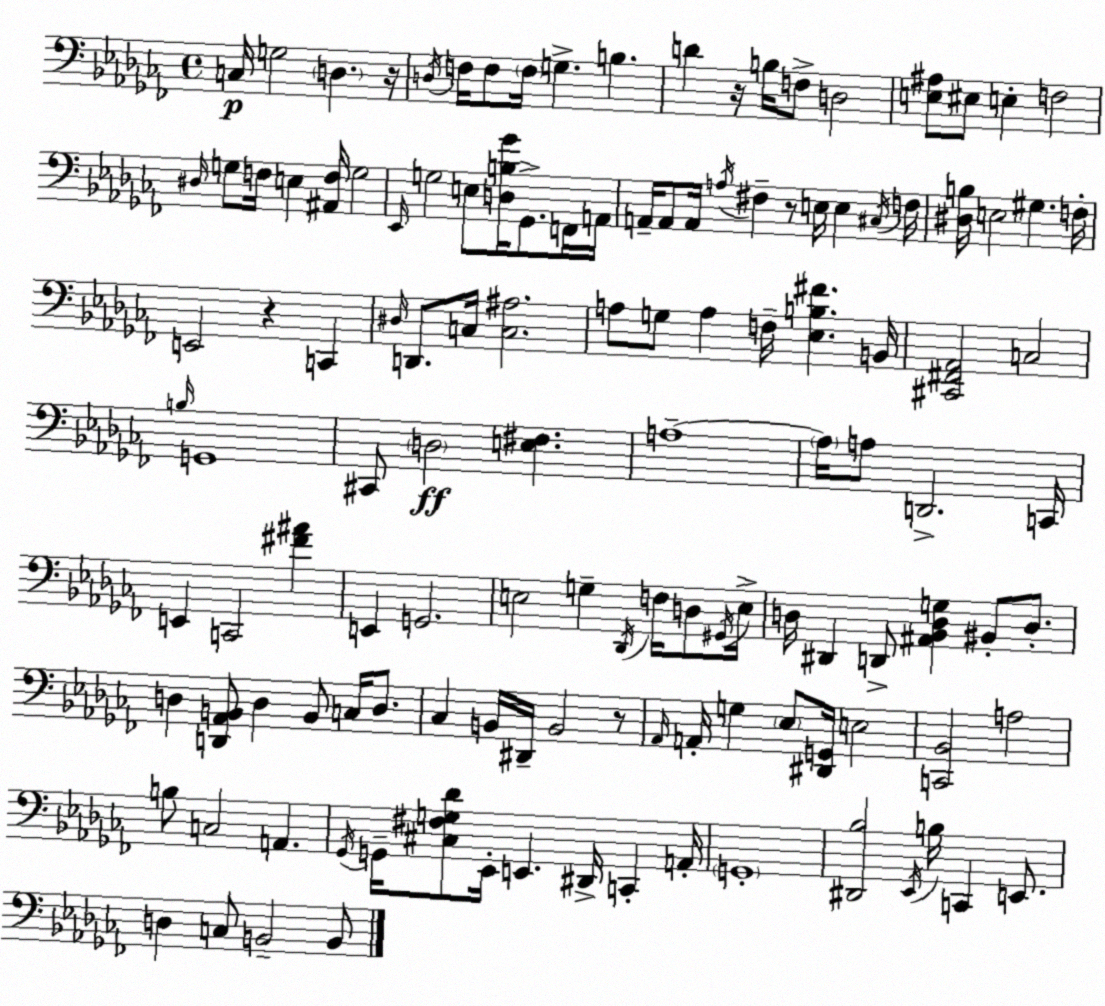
X:1
T:
M:C
L:1/8
K:Abm clef=bass
!p!=C,/2 =G,4 =D,3 z/2 | {/=D,/2} =F,/2 =F, =F,/2 !accent!=G,3 =B,3 | =D2 z/2 =B,/2 !accent!=F, =D,4 | [=E,^A,] ^E, .=E,2 =F,4 |
{^D,/2} =G, =F,/2 =E,2 [^A,,=F,]/2 =G,4 | {E,,/2} =G,4 =E, [=D,=B,_G]/2 !accent!_G,,3/2 =F,,/2 =A,,/2 | !tenuto!=A,,/2 =A,, =A,,/2 {/=A,/2} !tenuto!^F,2 z =E,/2 =E,2 {/^C,/2} =F,/2 | [^D,=B,]/2 =E,4 ^G,3 .=F,/2 |
=E,,4 z2 =C,,2 | {^D,/2} =D,,3/2 =C,/2 [=C,^A,]6 | =A, =G, =A,2 !tenuto!=F,/2 [E,=B,^F]3 =B,,/2 | [^C,,^F,,A,,]4 =C,4 |
{=B,/2} =G,,8 | ^C,, !ff!=D,4 [=E,^F,]3 | !tenuto!=A,8- | =A,/2 =A, !accent!=D,,6 =C,,/2 |
=E,,2 =C,,4 [^F^A]2 | =E,,2 =G,,6 | =E,4 !tenuto!=G,2 {/D,,/2} =F,/2 =D, {/^G,,/2} !accent!=E,/2 | =D,/2 ^D,,2 !accent!=D,, [^A,,B,,=D,=G,]2 .^B,, .=D,3/2 |
=D,2 [=D,,A,,=B,,] =D,2 =B,, =C,/2 =D,3/2 | C,2 =B,,/2 !tenuto!^D,,/2 =B,,4 z | {A,,/2} .=A,,/2 =G,2 E, [^D,,=G,,]/2 =E,4 | [=C,,B,,]4 =A,4 |
=B, =C,4 =A,,3 | {/G,,/2} !tenuto!=G,,/2 [^C,^F,=G,D] .E,,/2 =E,,3 !accent!^D,,/2 .=C,,2 .=A,,/2 | .=G,,8 | [^D,,B,]4 {/E,,/2} =B,/2 =C,,2 =E,,3/2 |
=D,2 =C, !tenuto!=B,,4 =B,, |]